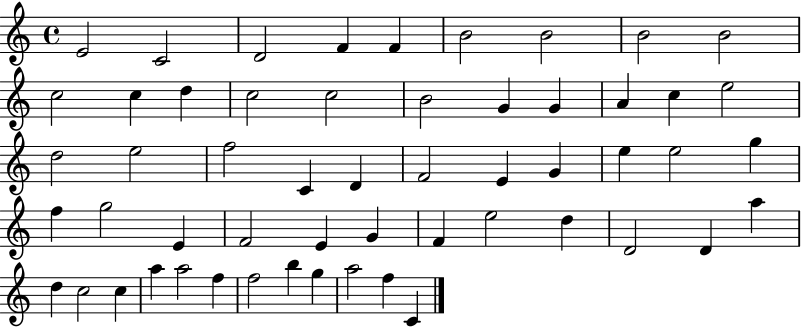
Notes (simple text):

E4/h C4/h D4/h F4/q F4/q B4/h B4/h B4/h B4/h C5/h C5/q D5/q C5/h C5/h B4/h G4/q G4/q A4/q C5/q E5/h D5/h E5/h F5/h C4/q D4/q F4/h E4/q G4/q E5/q E5/h G5/q F5/q G5/h E4/q F4/h E4/q G4/q F4/q E5/h D5/q D4/h D4/q A5/q D5/q C5/h C5/q A5/q A5/h F5/q F5/h B5/q G5/q A5/h F5/q C4/q